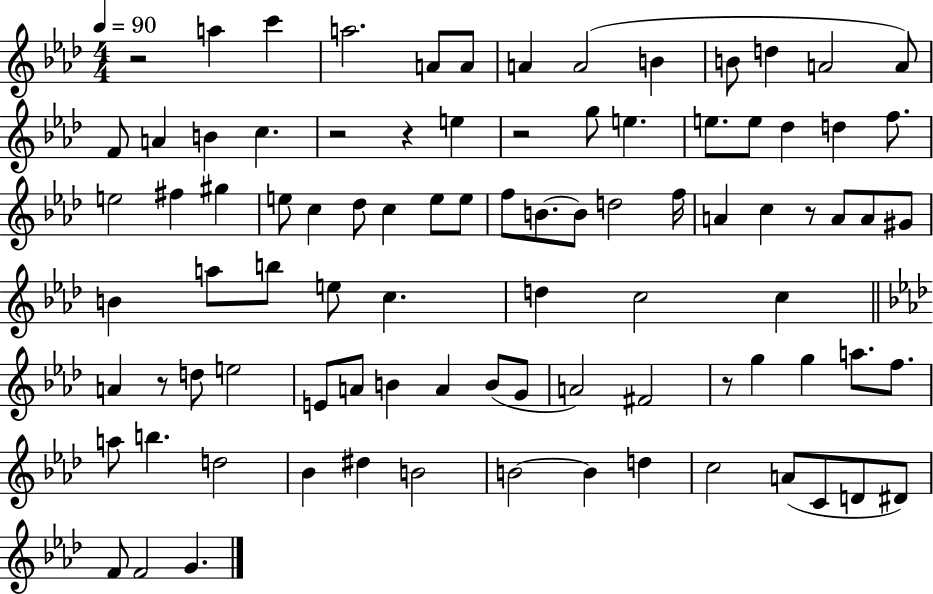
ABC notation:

X:1
T:
M:4/4
L:1/8
Q:1/4=90
K:Ab
z4 =a2 c'2 | =a6 =A =A | =A2 (=A4 =B2 | =B =d2 =A4 =A) |
F =A2 =B2 c3 | z4 z2 =e2 | z4 g =e3 | =e3/2 =e d2 =d2 f3/2 |
=e4 ^f2 ^g2 | =e c2 d c2 =e =e | f =B3/2- =B =d4 f/2 | =A2 c2 z =A =A ^G |
=B2 =a =b =e c3 | =d2 c4 c2 ||
K:Ab
=A2 z =d =e4 | =E =A =B2 =A2 (=B G | =A4) ^F4 | z g2 g2 =a3/2 f3/2 |
=a =b3 =d4 | B2 ^d2 =B4 | =B4- =B2 =d2 | c4 (=A C =D ^D) |
F F4 G3 |]